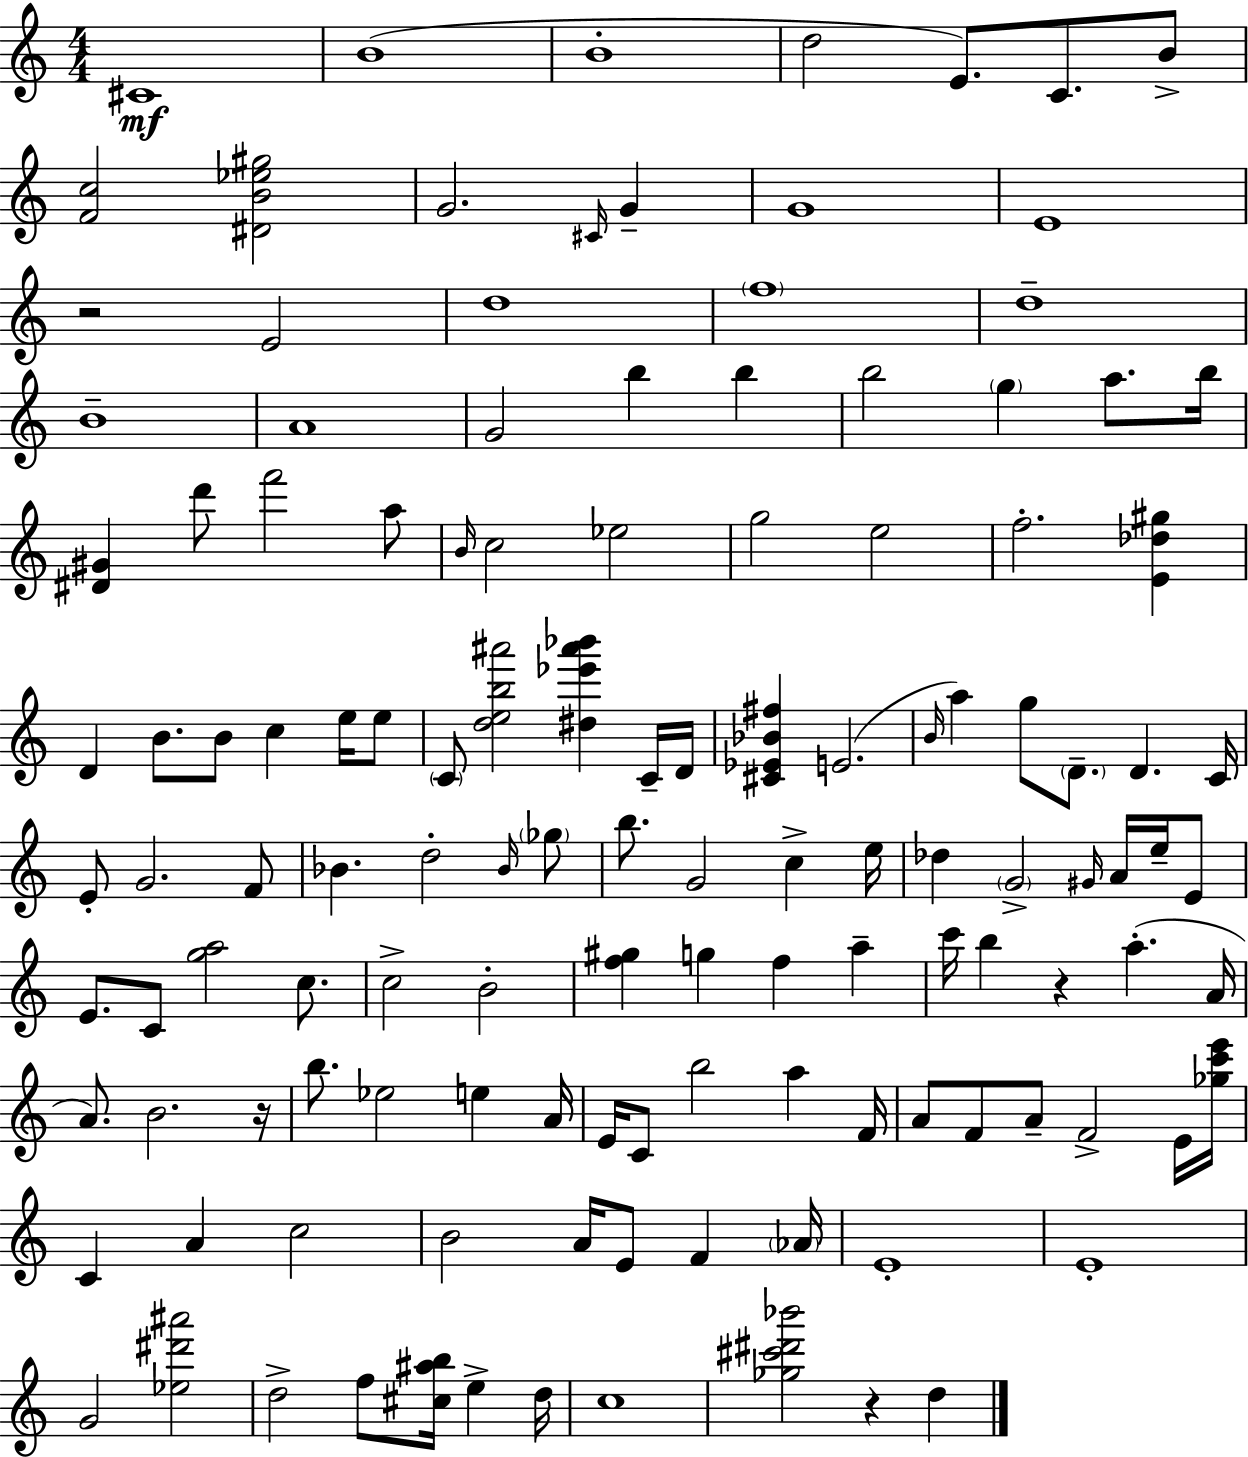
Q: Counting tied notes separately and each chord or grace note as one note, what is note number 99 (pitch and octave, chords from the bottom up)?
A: F4